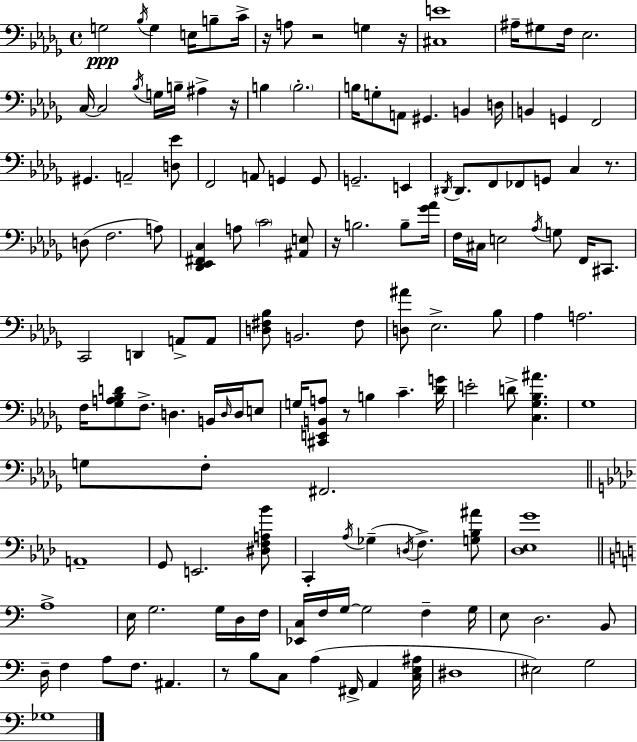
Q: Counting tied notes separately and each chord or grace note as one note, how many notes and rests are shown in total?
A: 143